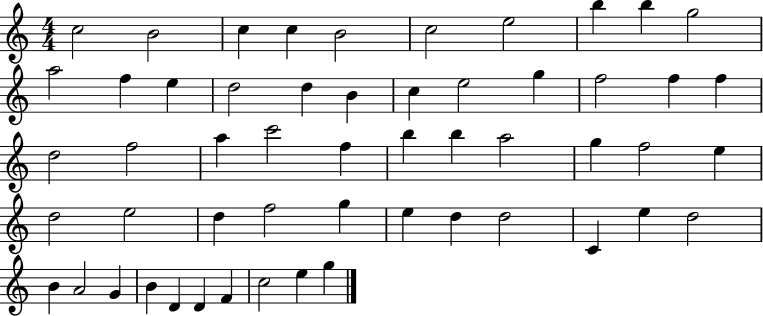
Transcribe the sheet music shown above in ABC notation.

X:1
T:
M:4/4
L:1/8
K:C
c4 B4 | c2 c2 B4 | c4 e4 | b2 b2 g4 |
a4 f2 e2 | d4 d2 B2 | c2 e4 g2 | f4 f2 f2 |
d4 f4 | a2 c'4 f2 | b2 b2 a4 | g2 f4 e2 |
d4 e4 | d2 f4 g2 | e2 d2 d4 | C2 e2 d4 |
B2 A4 G2 | B2 D2 D2 F2 | c4 e2 g2 |]